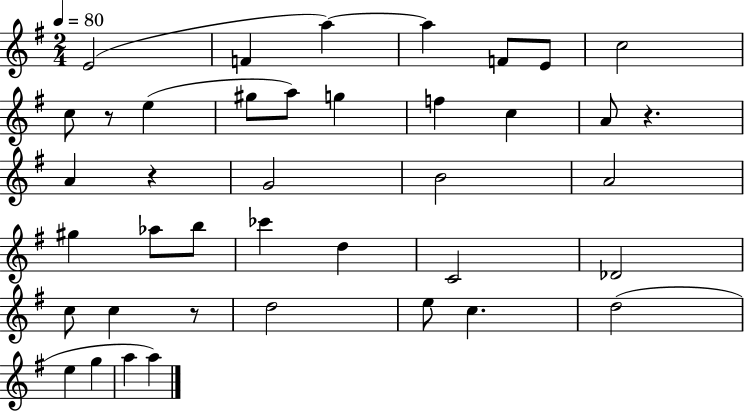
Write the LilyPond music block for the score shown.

{
  \clef treble
  \numericTimeSignature
  \time 2/4
  \key g \major
  \tempo 4 = 80
  e'2( | f'4 a''4~) | a''4 f'8 e'8 | c''2 | \break c''8 r8 e''4( | gis''8 a''8) g''4 | f''4 c''4 | a'8 r4. | \break a'4 r4 | g'2 | b'2 | a'2 | \break gis''4 aes''8 b''8 | ces'''4 d''4 | c'2 | des'2 | \break c''8 c''4 r8 | d''2 | e''8 c''4. | d''2( | \break e''4 g''4 | a''4 a''4) | \bar "|."
}